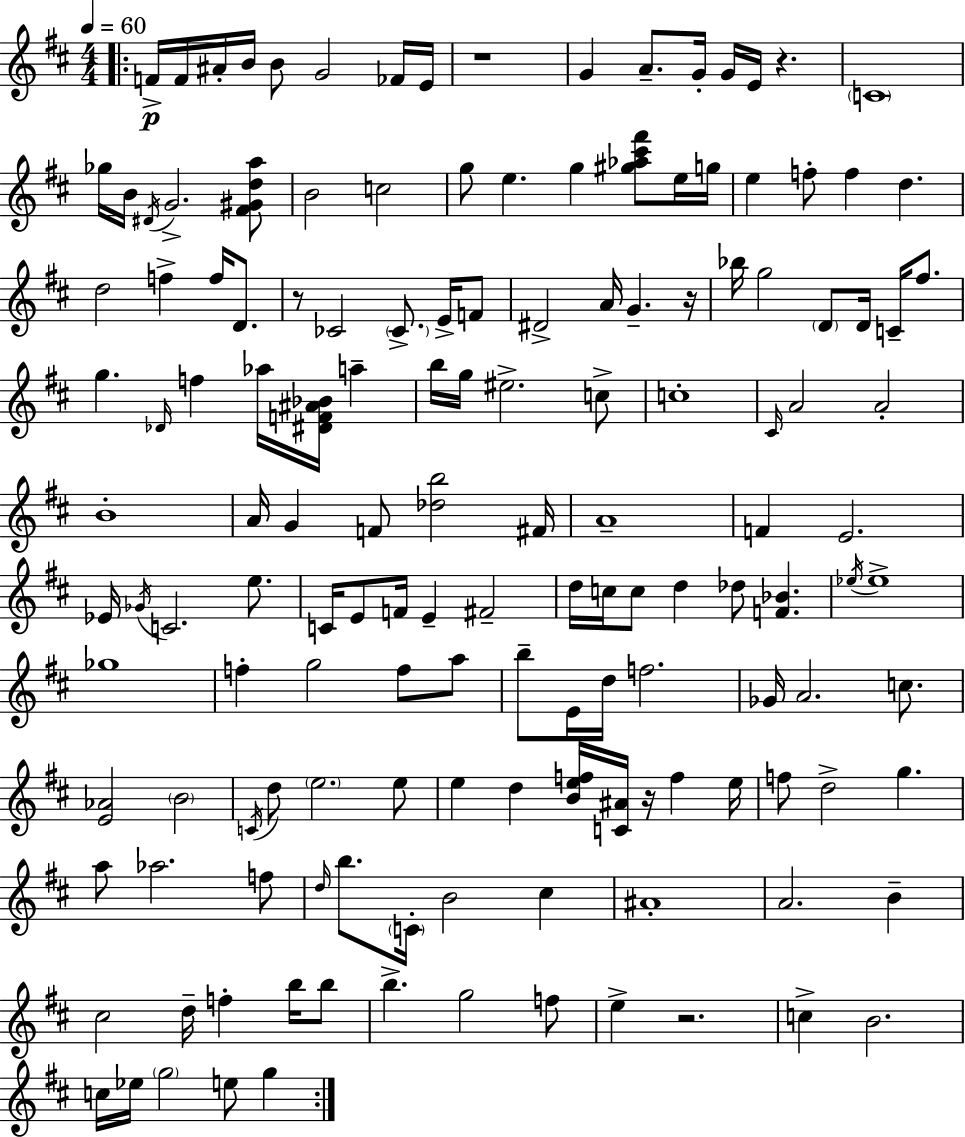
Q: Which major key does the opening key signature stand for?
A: D major